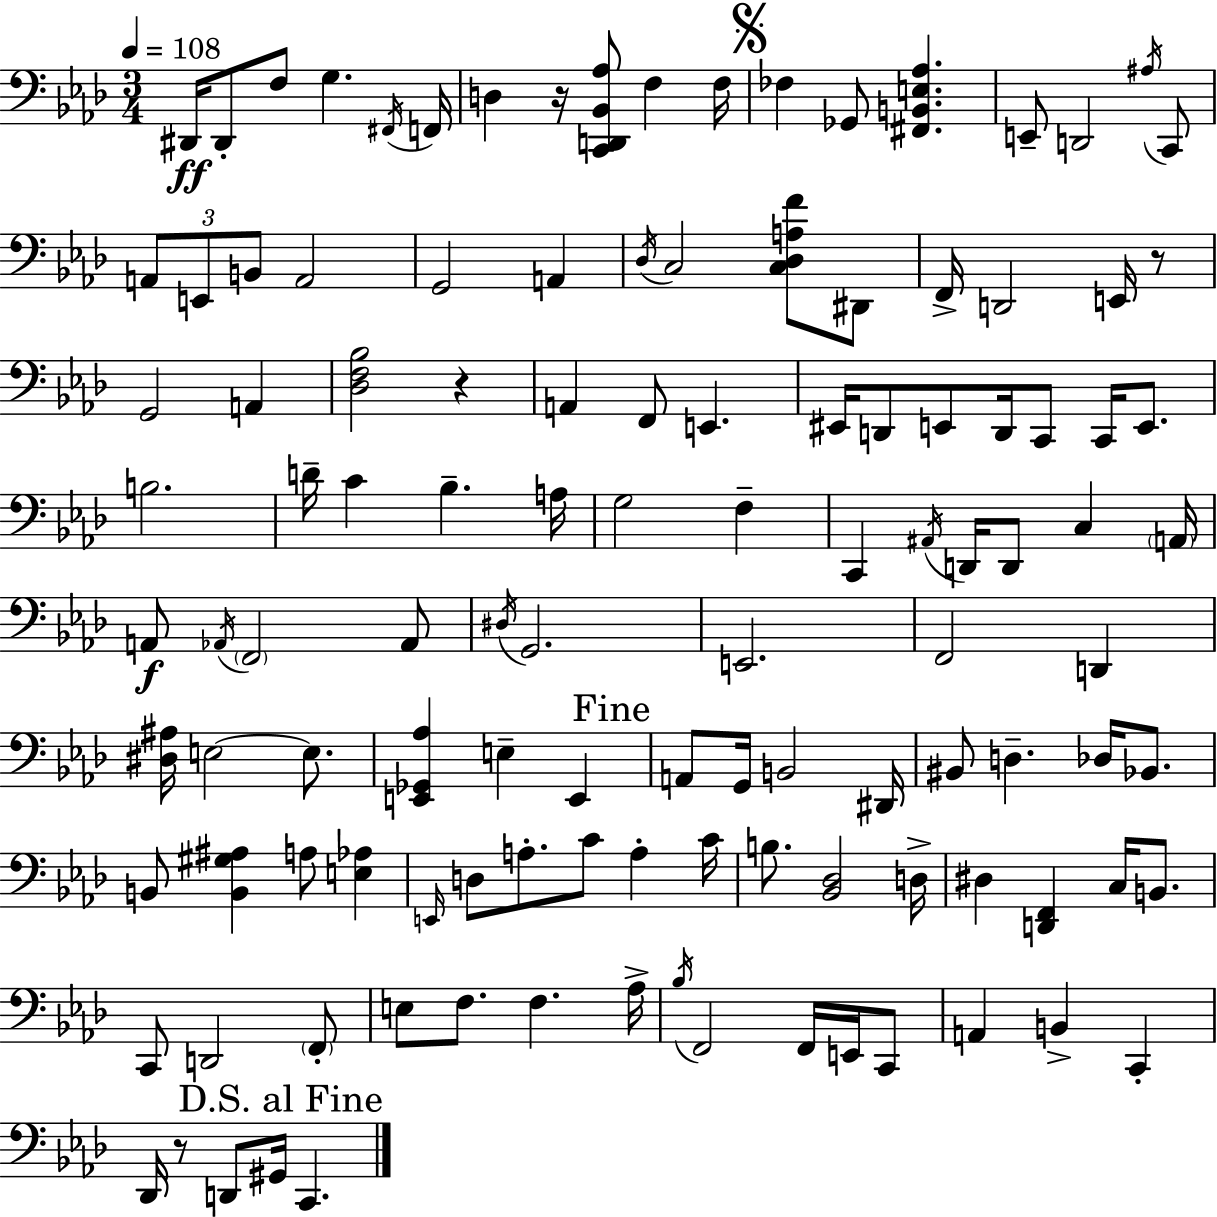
{
  \clef bass
  \numericTimeSignature
  \time 3/4
  \key f \minor
  \tempo 4 = 108
  dis,16\ff dis,8-. f8 g4. \acciaccatura { fis,16 } f,16 | d4 r16 <c, d, bes, aes>8 f4 f16 | \mark \markup { \musicglyph "scripts.segno" } fes4 ges,8 <fis, b, e aes>4. | e,8-- d,2 \acciaccatura { ais16 } c,8 | \break \tuplet 3/2 { a,8 e,8 b,8 } a,2 | g,2 a,4 | \acciaccatura { des16 } c2 <c des a f'>8 dis,8 | f,16-> d,2 e,16 r8 | \break g,2 a,4 | <des f bes>2 r4 | a,4 f,8 e,4. | eis,16 d,8 e,8 d,16 c,8 c,16 e,8. | \break b2. | d'16-- c'4 bes4.-- a16 | g2 f4-- | c,4 \acciaccatura { ais,16 } d,16 d,8 c4 \parenthesize a,16 | \break a,8\f \acciaccatura { aes,16 } \parenthesize f,2 aes,8 | \acciaccatura { dis16 } g,2. | e,2. | f,2 d,4 | \break <dis ais>16 e2~ e8. | <e, ges, aes>4 e4-- e,4 | \once \override Score.RehearsalMark.break-visibility = #begin-of-line-invisible \once \override Score.RehearsalMark.self-alignment-X = #RIGHT \mark "Fine" a,8 g,16 b,2 dis,16 | bis,8 d4.-- des16 bes,8. | \break b,8 <b, gis ais>4 a8 <e aes>4 | \grace { e,16 } d8 a8.-. c'8 a4-. c'16 | b8. <bes, des>2 d16-> | dis4 <d, f,>4 c16 b,8. | \break c,8 d,2 \parenthesize f,8-. | e8 f8. f4. aes16-> | \acciaccatura { bes16 } f,2 f,16 e,16 c,8 | a,4 b,4-> c,4-. | \break des,16 r8 d,8 gis,16 c,4. | \once \override Score.RehearsalMark.break-visibility = #begin-of-line-invisible \once \override Score.RehearsalMark.self-alignment-X = #RIGHT \mark "D.S. al Fine" \bar "|."
}